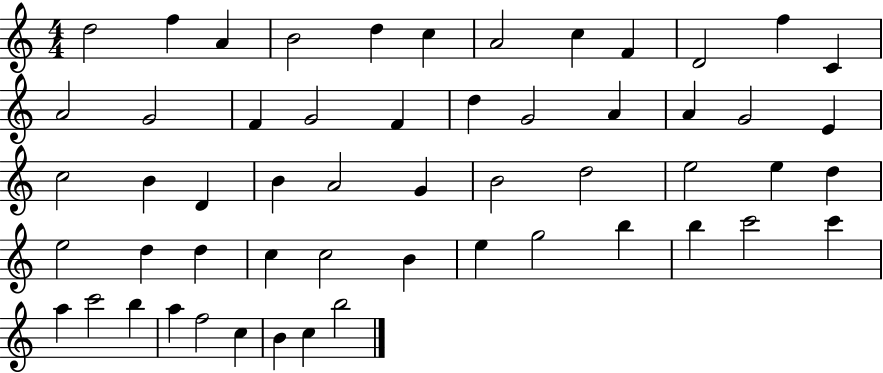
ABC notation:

X:1
T:
M:4/4
L:1/8
K:C
d4 f2 A2 | B4 d2 c2 | A4 c2 F2 | D4 f2 C2 |
A4 G4 | F2 G4 F2 | d2 G4 A2 | A2 G4 E2 |
c4 B2 D2 | B2 A4 G2 | B4 d4 | e4 e2 d2 |
e4 d2 d2 | c2 c4 B2 | e2 g4 b2 | b2 c'4 c'2 |
a2 c'4 b2 | a2 f4 c2 | B2 c2 b4 |]